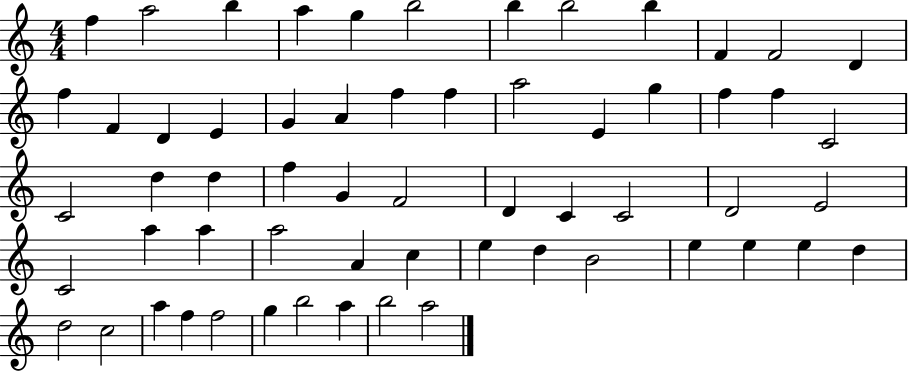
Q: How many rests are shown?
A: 0